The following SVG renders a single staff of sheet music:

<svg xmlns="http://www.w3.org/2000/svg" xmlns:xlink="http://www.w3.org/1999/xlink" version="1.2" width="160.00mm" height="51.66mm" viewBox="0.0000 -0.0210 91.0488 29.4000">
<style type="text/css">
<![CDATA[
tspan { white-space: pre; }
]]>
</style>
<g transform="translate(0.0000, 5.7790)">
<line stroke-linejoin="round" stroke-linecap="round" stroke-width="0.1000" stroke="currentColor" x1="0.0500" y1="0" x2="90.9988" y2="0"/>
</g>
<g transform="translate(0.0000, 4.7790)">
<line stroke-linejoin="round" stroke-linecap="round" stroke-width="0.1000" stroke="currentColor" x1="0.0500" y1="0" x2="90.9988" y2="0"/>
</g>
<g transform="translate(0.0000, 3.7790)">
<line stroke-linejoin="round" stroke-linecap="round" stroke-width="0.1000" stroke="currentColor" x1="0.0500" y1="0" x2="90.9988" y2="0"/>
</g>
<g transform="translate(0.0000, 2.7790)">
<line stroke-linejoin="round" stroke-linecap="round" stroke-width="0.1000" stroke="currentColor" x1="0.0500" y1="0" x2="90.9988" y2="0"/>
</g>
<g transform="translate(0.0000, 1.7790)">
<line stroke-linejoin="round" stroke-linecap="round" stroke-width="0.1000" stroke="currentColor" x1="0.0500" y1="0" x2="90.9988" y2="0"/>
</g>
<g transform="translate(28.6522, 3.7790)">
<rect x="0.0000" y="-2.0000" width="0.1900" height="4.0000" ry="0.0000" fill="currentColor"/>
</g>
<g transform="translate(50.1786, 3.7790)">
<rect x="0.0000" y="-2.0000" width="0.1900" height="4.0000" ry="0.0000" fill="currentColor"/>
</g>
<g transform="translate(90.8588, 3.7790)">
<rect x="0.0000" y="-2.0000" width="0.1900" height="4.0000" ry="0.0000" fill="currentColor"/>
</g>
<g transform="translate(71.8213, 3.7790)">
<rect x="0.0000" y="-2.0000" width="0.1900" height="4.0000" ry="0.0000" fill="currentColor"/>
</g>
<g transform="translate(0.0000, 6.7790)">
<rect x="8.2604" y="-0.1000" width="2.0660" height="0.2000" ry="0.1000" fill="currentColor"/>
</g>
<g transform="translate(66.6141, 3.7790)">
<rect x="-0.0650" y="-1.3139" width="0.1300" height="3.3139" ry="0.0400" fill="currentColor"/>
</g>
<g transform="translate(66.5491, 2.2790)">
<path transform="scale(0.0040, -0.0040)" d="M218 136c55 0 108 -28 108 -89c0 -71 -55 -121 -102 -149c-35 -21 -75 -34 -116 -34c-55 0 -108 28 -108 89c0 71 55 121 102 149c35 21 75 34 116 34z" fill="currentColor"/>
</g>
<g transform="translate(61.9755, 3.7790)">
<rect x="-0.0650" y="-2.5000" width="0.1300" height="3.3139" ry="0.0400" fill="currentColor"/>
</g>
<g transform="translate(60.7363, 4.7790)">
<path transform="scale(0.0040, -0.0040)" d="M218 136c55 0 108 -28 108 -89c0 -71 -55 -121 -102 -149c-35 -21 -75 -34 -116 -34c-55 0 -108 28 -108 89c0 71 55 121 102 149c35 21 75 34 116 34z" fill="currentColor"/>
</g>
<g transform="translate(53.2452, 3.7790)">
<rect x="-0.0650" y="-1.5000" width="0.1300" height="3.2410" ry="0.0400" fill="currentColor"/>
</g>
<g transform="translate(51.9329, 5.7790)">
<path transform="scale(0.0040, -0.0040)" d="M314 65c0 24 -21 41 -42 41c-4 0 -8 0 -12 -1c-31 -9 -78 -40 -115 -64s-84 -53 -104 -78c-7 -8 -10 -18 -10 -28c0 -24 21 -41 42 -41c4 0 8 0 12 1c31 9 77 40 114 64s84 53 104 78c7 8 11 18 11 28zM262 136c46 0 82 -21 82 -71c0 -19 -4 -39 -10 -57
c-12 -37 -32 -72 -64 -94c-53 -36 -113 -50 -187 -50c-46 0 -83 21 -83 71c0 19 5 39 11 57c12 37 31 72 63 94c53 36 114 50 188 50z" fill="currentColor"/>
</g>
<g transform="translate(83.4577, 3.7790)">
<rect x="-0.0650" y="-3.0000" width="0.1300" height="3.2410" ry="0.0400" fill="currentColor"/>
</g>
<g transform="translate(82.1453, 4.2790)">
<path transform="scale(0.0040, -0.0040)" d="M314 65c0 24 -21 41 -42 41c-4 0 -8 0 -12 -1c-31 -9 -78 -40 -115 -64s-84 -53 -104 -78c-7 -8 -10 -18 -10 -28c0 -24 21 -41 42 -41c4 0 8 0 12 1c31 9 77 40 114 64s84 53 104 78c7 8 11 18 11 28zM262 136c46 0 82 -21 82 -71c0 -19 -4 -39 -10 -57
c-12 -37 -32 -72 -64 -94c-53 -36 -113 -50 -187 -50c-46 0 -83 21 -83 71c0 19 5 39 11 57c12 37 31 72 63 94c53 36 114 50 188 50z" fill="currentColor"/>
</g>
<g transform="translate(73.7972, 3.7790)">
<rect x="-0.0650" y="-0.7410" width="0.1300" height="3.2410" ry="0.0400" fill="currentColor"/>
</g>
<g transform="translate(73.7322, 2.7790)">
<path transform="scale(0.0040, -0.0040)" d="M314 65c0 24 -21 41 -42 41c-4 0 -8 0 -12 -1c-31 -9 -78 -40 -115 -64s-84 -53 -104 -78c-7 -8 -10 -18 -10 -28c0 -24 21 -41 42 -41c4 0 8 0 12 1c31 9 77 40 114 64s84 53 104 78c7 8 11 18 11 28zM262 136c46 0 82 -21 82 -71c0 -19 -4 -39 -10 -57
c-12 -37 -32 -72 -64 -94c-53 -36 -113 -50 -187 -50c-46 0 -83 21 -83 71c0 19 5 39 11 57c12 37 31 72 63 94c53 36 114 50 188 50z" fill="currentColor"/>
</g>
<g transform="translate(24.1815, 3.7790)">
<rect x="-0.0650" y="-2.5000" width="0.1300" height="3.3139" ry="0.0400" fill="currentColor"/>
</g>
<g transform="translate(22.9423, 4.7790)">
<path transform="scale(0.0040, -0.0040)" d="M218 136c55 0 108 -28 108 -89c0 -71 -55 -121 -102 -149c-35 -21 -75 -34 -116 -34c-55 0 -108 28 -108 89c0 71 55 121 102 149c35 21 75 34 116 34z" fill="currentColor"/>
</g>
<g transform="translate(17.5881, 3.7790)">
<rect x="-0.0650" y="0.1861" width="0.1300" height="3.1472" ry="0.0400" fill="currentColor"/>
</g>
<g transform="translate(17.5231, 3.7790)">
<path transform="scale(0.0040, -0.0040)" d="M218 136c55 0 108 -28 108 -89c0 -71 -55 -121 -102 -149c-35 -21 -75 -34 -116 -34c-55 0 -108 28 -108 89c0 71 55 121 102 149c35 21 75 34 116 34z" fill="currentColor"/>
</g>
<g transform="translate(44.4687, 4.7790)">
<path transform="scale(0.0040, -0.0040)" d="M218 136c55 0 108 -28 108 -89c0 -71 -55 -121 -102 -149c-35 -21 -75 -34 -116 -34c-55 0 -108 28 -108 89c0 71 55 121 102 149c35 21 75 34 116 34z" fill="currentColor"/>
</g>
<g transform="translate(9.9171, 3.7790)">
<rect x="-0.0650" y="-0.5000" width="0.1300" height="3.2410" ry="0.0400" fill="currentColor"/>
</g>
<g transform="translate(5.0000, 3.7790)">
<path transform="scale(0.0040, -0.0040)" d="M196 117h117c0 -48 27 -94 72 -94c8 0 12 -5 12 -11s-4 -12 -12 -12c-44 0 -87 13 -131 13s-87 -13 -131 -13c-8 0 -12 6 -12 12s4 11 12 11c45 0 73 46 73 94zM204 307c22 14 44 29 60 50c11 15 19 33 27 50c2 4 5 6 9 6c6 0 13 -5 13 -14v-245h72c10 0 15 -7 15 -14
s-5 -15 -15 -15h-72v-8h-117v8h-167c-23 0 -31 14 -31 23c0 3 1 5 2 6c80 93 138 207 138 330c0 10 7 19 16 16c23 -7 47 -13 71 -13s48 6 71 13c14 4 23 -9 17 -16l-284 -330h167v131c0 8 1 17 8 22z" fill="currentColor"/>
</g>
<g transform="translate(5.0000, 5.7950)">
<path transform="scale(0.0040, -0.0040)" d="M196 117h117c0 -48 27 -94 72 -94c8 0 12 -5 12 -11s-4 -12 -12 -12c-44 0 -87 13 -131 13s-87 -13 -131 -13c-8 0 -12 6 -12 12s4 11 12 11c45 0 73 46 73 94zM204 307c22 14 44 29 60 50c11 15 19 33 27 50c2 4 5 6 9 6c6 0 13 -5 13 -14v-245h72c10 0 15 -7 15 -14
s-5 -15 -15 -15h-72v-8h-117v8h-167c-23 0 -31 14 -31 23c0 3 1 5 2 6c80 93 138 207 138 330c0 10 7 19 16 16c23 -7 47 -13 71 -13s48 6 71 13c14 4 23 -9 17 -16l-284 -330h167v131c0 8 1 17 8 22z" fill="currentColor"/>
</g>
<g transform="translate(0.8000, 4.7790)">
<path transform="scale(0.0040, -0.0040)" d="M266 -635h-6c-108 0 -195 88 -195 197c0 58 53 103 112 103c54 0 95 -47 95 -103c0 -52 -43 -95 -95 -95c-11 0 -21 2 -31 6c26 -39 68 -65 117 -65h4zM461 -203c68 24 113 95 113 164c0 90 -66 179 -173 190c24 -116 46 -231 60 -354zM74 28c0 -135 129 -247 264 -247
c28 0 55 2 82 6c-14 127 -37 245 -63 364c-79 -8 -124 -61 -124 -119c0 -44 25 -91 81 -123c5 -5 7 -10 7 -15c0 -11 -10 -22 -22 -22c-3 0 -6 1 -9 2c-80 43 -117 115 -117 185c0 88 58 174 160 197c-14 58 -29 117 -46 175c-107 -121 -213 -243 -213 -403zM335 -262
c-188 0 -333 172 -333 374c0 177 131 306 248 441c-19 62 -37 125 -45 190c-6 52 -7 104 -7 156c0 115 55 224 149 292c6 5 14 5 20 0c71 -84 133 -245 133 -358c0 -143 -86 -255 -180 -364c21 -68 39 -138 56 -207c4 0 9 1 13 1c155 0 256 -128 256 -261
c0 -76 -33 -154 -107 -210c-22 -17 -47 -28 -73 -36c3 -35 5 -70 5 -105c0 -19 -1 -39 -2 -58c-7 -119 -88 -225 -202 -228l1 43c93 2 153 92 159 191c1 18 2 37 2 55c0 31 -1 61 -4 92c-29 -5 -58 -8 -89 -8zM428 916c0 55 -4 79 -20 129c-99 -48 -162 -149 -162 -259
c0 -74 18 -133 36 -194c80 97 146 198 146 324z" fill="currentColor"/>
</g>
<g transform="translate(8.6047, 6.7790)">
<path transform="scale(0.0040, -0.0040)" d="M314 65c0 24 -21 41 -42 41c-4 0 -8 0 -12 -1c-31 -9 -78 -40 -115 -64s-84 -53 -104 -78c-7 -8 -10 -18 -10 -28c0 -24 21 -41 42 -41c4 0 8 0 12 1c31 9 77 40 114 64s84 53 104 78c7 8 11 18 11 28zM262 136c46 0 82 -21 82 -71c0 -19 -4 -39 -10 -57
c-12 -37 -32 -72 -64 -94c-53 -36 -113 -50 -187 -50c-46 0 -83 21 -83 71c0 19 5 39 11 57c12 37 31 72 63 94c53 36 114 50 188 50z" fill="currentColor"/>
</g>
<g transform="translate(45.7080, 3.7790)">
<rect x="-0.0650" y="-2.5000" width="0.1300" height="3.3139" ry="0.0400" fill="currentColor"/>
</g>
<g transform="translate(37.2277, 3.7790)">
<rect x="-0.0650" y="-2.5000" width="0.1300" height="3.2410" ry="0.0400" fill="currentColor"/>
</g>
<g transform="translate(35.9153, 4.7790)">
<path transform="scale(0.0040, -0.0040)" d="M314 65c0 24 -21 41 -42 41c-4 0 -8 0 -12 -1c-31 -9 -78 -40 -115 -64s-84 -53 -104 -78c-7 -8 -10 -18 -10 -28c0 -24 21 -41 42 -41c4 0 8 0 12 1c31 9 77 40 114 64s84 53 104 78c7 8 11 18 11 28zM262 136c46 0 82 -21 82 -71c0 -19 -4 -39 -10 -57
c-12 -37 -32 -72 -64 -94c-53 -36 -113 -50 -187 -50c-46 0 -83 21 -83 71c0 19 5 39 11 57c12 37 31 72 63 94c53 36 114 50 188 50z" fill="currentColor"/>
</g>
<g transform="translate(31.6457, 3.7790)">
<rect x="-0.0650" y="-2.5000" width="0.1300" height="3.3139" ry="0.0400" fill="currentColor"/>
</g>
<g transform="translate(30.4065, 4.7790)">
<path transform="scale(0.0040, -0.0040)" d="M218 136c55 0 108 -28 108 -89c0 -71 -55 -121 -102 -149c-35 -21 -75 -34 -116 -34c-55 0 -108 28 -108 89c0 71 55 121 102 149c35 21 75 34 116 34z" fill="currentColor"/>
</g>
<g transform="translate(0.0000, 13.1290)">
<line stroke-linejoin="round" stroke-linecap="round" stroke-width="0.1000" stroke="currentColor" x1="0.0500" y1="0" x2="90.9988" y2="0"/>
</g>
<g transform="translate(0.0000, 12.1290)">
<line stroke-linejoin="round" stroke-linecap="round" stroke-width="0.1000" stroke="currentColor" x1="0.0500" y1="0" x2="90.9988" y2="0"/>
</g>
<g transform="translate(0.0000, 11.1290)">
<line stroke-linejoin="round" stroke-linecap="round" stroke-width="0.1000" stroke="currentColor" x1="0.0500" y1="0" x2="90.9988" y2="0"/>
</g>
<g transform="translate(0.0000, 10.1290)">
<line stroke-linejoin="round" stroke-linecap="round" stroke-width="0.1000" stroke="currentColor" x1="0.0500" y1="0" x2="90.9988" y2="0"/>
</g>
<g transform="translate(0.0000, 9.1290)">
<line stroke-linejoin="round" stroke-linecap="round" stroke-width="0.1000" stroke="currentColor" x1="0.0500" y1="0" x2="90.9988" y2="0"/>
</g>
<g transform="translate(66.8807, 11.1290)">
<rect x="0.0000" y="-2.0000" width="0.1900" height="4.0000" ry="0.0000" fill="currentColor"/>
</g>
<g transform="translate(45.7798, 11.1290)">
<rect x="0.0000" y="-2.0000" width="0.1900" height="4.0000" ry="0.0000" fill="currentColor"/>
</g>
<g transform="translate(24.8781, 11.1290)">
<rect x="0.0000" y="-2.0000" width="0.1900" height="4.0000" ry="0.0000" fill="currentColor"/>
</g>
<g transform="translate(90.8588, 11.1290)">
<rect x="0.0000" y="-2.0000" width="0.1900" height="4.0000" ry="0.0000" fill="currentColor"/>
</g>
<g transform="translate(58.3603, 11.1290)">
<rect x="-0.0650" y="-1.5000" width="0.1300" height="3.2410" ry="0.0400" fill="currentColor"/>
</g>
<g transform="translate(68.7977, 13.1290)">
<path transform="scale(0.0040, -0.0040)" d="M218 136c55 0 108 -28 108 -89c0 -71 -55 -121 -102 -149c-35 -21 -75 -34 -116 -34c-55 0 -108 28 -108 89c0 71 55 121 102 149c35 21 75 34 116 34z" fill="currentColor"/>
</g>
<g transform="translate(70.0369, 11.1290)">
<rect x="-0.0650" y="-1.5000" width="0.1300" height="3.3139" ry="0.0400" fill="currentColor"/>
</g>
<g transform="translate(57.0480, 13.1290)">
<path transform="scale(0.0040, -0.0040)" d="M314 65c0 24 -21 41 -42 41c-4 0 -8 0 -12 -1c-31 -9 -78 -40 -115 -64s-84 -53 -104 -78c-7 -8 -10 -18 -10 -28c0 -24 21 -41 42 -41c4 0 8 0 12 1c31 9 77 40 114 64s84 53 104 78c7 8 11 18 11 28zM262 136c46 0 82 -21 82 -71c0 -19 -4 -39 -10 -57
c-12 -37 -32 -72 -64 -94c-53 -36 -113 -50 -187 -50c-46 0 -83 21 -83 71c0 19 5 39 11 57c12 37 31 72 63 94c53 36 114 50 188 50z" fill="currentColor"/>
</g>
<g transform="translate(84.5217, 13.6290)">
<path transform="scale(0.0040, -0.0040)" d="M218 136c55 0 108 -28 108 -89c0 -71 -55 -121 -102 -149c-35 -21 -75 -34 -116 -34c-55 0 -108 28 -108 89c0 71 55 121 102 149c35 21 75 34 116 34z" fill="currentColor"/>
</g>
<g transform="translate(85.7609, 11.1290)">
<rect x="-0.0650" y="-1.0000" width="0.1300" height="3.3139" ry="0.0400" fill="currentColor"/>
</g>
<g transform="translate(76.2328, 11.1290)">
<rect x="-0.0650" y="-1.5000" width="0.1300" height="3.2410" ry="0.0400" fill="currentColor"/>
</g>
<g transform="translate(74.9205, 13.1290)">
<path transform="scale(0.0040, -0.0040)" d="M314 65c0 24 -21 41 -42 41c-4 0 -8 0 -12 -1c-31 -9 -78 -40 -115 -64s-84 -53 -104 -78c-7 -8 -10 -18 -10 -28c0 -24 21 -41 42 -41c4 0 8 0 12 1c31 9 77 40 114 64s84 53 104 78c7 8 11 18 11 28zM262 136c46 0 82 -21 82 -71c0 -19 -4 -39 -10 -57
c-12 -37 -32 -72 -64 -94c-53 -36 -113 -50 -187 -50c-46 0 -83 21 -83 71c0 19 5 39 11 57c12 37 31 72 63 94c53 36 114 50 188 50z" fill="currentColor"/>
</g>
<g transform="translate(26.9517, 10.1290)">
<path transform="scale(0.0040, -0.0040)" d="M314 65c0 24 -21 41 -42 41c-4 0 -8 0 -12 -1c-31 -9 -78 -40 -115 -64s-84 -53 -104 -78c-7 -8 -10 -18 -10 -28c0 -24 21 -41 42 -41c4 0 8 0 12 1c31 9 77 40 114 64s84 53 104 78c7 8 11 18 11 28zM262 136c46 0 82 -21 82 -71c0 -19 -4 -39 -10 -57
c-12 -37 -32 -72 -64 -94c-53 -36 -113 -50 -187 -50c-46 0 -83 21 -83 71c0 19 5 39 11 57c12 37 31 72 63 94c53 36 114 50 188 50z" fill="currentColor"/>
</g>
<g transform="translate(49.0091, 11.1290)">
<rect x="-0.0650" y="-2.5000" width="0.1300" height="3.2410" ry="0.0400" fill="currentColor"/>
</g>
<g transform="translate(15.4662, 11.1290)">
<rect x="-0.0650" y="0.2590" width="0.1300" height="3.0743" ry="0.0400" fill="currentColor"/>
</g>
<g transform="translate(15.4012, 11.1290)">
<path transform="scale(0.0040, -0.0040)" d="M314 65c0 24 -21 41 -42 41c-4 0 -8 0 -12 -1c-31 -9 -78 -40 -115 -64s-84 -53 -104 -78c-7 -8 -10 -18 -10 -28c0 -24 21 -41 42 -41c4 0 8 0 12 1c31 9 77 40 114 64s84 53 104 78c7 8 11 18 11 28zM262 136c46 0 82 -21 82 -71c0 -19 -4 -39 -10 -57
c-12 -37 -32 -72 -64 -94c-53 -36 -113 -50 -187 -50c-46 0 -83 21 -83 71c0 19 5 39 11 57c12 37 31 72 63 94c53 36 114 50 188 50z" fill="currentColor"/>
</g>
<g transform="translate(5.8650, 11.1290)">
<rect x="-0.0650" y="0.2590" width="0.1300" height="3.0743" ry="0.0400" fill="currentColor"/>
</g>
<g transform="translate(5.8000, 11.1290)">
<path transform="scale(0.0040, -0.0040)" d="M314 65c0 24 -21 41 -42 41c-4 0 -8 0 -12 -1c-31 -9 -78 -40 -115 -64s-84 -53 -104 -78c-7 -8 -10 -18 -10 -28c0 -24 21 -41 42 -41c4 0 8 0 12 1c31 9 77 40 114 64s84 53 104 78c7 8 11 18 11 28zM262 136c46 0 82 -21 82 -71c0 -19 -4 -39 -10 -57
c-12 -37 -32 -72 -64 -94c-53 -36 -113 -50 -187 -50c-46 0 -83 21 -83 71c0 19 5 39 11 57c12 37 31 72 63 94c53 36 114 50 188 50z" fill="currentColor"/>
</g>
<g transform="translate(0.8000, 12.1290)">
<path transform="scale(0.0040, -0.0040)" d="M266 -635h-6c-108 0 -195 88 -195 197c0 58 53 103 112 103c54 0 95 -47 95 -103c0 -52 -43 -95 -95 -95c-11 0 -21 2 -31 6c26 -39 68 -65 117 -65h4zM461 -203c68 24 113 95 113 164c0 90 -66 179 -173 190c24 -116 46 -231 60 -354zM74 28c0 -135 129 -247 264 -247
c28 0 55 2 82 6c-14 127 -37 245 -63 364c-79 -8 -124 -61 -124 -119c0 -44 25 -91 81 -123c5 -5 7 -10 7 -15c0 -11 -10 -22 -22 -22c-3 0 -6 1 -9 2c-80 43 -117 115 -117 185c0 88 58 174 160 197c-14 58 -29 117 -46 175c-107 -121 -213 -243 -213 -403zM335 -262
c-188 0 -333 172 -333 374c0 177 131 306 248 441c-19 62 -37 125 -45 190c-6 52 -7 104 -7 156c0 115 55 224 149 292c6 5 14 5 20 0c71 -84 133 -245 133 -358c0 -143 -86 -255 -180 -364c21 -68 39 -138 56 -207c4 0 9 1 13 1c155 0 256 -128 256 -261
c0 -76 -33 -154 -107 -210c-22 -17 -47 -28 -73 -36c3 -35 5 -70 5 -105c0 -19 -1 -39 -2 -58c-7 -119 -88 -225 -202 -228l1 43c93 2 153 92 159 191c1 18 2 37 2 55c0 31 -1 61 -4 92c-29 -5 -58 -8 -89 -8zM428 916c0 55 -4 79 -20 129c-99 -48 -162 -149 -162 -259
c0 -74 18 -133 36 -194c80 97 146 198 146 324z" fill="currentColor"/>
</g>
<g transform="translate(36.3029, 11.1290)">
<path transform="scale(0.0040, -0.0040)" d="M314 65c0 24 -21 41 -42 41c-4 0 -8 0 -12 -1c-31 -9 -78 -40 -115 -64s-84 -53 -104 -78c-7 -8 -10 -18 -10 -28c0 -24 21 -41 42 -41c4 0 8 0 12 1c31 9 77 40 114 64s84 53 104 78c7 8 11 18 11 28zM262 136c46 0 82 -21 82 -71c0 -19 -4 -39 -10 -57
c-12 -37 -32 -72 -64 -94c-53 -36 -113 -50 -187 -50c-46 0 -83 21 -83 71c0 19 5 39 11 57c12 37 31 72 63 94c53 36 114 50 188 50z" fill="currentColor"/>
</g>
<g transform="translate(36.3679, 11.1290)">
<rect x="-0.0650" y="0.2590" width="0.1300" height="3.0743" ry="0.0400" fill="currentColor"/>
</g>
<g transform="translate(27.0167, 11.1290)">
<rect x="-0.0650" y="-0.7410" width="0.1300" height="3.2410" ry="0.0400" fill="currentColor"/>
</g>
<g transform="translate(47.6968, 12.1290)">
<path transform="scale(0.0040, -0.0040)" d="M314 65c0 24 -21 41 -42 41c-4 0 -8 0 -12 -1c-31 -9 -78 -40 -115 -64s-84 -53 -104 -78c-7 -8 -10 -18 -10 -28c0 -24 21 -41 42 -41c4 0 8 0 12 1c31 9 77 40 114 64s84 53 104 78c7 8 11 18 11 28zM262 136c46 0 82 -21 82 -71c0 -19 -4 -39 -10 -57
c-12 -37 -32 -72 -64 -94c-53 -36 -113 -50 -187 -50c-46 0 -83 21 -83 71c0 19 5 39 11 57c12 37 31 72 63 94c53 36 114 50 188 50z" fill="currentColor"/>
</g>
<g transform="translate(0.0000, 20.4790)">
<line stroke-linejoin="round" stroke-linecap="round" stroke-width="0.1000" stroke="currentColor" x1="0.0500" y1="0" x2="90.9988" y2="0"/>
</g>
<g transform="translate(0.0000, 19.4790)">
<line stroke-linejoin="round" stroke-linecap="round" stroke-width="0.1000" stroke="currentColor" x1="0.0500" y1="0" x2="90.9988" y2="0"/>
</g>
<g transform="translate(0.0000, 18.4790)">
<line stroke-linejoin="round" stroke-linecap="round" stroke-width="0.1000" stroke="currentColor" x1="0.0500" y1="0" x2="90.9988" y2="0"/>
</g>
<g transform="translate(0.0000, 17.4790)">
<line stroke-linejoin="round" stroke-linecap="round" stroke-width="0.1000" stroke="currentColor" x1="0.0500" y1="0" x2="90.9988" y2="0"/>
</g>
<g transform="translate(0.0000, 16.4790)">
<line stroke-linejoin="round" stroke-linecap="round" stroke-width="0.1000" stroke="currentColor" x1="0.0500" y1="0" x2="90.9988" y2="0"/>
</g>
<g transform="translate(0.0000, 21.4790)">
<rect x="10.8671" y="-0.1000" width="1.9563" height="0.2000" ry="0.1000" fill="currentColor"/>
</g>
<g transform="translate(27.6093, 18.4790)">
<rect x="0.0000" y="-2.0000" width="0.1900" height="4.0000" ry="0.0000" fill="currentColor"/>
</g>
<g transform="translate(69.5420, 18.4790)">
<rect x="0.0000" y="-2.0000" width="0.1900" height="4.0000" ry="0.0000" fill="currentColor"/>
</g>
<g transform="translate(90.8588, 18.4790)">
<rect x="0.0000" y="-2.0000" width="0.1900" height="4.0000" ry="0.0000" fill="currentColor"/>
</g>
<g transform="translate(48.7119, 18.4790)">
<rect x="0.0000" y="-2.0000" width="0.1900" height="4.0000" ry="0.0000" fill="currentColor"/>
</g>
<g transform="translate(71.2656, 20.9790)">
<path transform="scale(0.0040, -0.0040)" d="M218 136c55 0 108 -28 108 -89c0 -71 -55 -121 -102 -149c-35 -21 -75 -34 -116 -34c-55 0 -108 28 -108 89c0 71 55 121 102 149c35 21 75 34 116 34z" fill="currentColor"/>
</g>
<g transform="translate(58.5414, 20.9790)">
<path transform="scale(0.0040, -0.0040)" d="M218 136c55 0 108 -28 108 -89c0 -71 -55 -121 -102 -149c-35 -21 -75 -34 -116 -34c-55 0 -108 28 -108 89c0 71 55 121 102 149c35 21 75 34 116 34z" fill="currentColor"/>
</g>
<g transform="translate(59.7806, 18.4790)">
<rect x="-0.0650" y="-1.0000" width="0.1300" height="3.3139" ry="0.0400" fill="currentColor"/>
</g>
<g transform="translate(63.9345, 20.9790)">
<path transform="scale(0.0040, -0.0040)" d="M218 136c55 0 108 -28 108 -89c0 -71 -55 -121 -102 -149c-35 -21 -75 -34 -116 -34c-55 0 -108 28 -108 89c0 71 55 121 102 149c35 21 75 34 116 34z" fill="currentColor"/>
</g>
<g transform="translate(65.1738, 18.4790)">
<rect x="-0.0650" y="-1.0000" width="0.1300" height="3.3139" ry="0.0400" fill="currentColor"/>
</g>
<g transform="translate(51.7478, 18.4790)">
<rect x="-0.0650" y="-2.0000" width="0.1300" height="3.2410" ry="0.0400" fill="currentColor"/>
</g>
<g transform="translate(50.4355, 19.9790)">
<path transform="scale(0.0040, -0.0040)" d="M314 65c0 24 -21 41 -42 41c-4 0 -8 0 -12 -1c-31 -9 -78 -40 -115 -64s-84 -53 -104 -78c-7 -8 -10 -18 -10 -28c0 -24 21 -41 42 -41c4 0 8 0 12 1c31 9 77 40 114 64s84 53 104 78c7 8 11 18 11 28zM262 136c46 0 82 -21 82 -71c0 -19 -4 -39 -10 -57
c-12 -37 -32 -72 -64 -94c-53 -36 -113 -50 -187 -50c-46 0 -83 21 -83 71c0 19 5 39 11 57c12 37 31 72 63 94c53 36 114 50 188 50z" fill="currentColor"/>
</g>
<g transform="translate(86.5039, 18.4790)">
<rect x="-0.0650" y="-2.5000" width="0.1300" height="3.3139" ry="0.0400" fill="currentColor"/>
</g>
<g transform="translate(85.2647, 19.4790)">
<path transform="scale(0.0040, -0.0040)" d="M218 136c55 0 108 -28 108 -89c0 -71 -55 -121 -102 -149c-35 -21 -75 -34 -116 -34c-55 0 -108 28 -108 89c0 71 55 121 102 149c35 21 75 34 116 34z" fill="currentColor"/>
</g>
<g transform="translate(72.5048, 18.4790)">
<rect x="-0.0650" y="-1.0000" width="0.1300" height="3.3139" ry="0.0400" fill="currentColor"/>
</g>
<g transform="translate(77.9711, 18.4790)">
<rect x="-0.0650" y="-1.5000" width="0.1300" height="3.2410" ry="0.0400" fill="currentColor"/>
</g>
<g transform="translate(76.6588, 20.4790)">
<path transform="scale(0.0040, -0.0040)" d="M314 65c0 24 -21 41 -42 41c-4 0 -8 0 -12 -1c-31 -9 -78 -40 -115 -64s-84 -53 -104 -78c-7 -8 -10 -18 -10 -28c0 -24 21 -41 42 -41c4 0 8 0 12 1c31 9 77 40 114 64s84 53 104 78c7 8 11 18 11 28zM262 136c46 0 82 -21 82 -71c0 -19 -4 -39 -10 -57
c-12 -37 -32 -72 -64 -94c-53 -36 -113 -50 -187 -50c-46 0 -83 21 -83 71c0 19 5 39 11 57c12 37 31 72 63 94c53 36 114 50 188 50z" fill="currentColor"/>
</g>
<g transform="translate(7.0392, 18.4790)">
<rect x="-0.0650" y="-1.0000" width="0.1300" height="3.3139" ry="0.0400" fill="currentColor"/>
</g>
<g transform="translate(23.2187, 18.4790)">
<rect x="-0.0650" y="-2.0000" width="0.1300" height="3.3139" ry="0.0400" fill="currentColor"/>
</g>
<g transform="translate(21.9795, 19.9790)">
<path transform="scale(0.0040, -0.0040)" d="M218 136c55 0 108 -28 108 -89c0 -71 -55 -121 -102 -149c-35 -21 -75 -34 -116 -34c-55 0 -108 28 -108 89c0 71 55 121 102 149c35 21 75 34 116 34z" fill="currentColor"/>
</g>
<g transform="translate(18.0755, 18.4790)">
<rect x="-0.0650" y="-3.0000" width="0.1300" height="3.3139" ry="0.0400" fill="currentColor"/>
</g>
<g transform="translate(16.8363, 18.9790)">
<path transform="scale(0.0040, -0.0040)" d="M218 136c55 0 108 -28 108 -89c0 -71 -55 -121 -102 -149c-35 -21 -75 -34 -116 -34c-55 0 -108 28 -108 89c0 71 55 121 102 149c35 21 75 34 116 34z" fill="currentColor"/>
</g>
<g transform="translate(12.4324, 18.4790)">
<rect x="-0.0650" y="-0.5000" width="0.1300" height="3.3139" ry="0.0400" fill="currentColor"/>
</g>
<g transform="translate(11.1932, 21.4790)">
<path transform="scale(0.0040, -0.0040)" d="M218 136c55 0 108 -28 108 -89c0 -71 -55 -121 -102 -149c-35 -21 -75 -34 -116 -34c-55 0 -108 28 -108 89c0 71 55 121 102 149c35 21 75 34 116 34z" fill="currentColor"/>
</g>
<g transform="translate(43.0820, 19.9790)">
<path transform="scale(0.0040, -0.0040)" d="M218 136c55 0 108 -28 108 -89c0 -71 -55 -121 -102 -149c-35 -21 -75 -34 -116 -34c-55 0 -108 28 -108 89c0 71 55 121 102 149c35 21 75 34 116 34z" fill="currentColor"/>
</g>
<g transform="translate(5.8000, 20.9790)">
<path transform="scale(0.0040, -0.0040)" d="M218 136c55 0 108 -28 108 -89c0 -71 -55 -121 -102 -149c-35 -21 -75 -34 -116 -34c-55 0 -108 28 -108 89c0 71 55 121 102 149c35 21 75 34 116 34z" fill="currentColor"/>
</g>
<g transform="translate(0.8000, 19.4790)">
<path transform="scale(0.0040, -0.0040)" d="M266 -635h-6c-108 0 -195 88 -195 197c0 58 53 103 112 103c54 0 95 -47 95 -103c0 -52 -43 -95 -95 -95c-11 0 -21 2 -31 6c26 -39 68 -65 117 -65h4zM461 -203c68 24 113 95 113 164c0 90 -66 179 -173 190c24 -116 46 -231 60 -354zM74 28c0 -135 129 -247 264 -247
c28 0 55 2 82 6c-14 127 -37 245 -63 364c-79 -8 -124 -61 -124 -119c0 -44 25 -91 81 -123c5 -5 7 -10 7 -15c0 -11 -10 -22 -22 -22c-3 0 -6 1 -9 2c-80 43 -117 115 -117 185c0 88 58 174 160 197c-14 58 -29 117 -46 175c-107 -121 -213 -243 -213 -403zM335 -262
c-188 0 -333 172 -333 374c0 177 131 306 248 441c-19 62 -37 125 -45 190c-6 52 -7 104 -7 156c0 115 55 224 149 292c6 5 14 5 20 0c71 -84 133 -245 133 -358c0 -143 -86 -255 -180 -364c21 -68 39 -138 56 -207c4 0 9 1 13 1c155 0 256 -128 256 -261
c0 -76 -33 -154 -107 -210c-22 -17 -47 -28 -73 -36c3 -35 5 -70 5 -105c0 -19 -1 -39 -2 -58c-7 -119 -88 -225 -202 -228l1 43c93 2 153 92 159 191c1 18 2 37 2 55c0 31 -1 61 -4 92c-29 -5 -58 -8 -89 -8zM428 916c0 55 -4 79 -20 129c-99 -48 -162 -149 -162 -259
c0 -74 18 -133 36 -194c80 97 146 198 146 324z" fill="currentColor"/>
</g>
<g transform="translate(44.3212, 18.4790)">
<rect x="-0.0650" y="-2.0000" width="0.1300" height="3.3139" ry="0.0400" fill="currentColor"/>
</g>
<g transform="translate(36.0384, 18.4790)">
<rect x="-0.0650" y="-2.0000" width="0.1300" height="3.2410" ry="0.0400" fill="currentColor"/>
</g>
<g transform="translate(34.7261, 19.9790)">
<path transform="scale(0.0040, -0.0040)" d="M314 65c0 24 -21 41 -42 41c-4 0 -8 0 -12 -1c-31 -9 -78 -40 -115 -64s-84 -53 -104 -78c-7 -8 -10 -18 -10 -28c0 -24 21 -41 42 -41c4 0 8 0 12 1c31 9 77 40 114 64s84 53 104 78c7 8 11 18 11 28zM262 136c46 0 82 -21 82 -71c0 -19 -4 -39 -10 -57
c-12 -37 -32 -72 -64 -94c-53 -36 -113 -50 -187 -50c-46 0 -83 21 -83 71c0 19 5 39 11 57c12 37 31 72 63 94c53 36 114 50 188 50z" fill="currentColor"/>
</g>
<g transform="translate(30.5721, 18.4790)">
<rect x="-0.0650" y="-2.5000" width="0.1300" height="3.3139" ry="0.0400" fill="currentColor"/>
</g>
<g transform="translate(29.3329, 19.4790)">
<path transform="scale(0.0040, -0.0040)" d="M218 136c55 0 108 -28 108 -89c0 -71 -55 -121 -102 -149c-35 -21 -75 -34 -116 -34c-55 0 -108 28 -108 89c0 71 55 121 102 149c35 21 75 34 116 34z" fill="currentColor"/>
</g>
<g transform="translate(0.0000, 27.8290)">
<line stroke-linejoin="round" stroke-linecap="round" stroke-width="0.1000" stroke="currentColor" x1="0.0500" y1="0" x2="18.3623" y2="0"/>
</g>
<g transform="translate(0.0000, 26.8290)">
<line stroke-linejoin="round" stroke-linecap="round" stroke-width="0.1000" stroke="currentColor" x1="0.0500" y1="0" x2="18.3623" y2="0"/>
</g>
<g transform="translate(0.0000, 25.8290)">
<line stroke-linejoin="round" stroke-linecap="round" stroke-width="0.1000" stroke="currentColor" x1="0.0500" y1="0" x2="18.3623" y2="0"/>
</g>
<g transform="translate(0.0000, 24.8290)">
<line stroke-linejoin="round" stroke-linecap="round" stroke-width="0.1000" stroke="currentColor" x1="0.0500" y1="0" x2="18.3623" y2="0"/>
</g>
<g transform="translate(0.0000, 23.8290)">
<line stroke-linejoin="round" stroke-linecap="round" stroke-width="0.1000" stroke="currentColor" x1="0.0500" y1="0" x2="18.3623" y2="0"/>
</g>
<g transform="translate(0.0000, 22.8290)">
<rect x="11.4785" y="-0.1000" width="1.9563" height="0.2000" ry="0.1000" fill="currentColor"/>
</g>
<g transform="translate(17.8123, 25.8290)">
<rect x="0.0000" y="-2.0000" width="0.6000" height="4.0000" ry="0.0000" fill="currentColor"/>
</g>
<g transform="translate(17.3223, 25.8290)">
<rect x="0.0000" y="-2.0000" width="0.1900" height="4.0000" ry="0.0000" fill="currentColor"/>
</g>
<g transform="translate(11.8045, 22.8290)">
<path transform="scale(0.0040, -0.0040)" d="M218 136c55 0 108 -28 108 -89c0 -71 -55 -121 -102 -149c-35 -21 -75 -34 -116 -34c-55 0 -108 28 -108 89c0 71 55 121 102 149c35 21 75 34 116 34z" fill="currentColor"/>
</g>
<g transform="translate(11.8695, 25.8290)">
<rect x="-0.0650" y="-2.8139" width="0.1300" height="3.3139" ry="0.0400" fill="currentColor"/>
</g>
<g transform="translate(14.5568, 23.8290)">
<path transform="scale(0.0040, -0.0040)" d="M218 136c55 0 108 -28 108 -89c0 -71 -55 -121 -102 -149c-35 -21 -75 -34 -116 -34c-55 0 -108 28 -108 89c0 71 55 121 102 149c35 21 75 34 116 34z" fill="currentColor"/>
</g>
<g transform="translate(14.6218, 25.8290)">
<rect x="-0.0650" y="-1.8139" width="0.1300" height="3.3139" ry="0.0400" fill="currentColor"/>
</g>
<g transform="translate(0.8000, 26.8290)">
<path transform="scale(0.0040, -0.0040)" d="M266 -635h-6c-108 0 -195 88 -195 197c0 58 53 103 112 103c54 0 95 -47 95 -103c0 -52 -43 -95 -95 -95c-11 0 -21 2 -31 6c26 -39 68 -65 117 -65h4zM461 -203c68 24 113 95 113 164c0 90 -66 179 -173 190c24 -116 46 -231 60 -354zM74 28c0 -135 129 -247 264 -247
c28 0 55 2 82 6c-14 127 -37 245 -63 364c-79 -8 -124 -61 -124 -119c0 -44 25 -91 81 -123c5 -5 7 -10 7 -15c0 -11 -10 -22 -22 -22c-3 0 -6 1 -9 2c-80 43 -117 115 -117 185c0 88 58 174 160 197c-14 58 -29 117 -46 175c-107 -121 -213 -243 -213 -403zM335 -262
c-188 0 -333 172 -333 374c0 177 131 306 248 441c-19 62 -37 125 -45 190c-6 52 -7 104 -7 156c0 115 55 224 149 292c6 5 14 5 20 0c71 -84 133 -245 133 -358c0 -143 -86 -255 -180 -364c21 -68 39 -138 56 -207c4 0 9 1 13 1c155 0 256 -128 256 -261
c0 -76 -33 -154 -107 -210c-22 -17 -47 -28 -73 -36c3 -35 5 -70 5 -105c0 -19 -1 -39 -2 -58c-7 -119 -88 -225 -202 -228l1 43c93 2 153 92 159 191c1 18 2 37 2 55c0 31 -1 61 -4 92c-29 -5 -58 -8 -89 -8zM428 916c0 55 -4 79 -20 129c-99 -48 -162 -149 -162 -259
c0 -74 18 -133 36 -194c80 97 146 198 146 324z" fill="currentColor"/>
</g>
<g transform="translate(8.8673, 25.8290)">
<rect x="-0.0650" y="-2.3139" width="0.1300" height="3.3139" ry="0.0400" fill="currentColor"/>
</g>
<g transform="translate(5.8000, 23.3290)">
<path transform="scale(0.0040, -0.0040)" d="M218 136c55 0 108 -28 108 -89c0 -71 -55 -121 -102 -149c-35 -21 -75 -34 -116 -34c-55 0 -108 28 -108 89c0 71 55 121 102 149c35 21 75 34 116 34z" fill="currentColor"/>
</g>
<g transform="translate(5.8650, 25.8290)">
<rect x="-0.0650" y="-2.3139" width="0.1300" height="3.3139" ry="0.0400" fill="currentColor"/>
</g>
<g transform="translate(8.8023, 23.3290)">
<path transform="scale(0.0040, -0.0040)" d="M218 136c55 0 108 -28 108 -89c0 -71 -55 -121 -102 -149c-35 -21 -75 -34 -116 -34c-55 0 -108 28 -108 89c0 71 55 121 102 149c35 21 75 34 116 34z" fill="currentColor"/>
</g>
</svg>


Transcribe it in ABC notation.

X:1
T:
M:4/4
L:1/8
K:C
C4 B2 G2 | G2 G4 G2 | E4 G2 e2 | d4 A4 |
B4 B4 | d4 B4 | G4 E4 | E2 E4 D2 |
D2 C2 A2 F2 | G2 F4 F2 | F4 D2 D2 | D2 E4 G2 |
g2 g2 a2 f2 |]